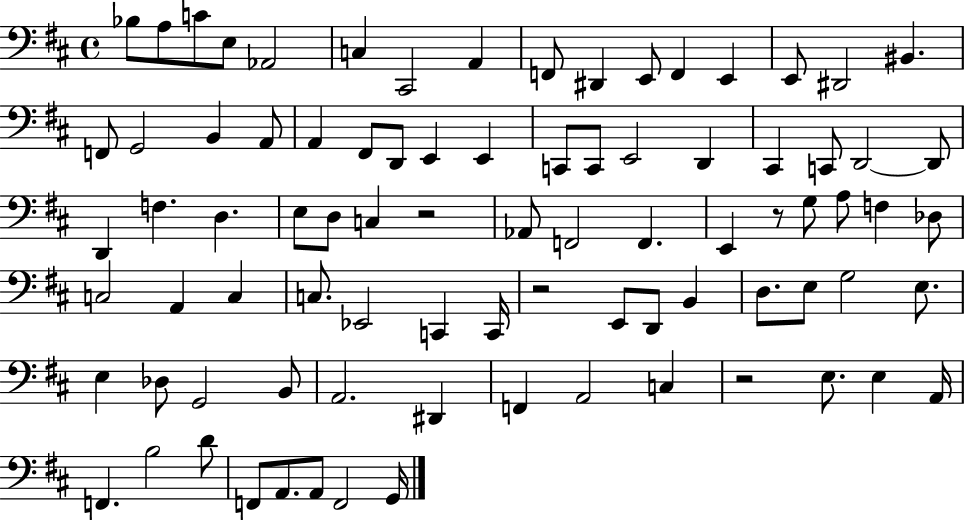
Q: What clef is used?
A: bass